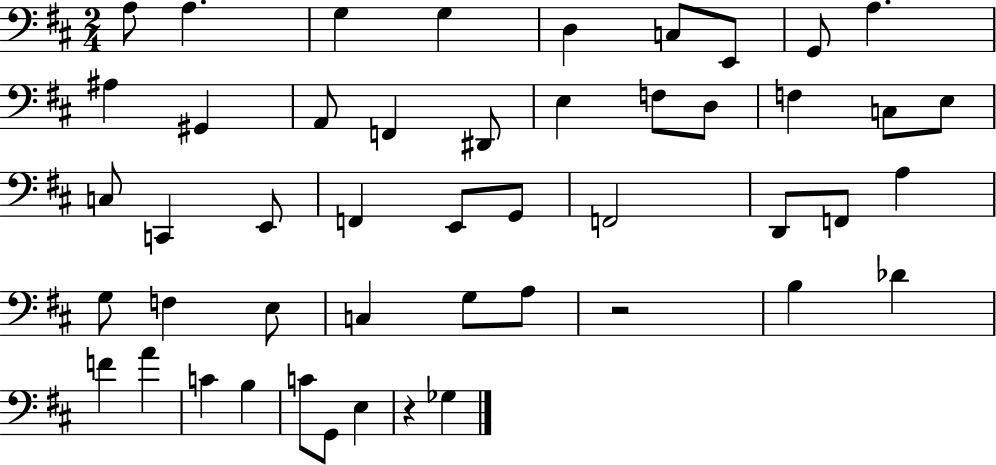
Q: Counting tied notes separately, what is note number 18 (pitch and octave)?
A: F3